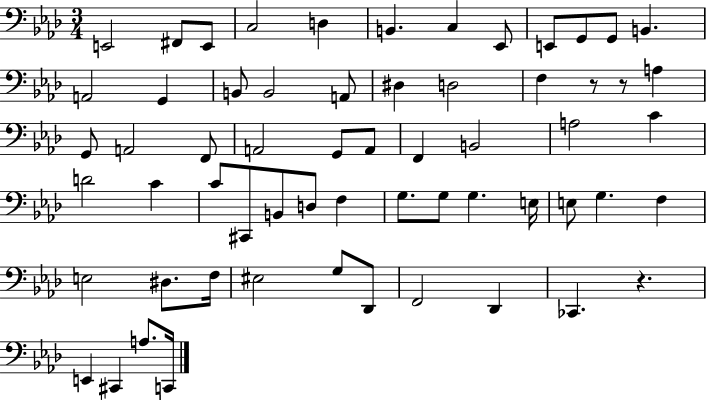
E2/h F#2/e E2/e C3/h D3/q B2/q. C3/q Eb2/e E2/e G2/e G2/e B2/q. A2/h G2/q B2/e B2/h A2/e D#3/q D3/h F3/q R/e R/e A3/q G2/e A2/h F2/e A2/h G2/e A2/e F2/q B2/h A3/h C4/q D4/h C4/q C4/e C#2/e B2/e D3/e F3/q G3/e. G3/e G3/q. E3/s E3/e G3/q. F3/q E3/h D#3/e. F3/s E#3/h G3/e Db2/e F2/h Db2/q Cb2/q. R/q. E2/q C#2/q A3/e. C2/s